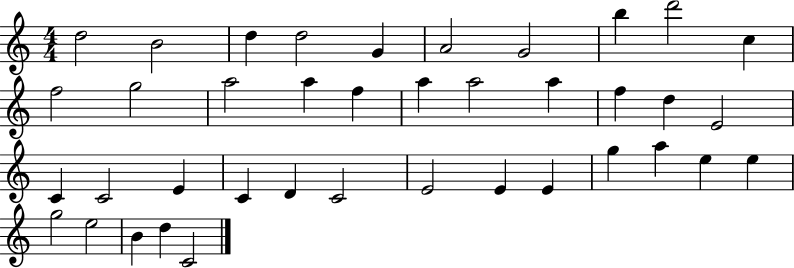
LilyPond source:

{
  \clef treble
  \numericTimeSignature
  \time 4/4
  \key c \major
  d''2 b'2 | d''4 d''2 g'4 | a'2 g'2 | b''4 d'''2 c''4 | \break f''2 g''2 | a''2 a''4 f''4 | a''4 a''2 a''4 | f''4 d''4 e'2 | \break c'4 c'2 e'4 | c'4 d'4 c'2 | e'2 e'4 e'4 | g''4 a''4 e''4 e''4 | \break g''2 e''2 | b'4 d''4 c'2 | \bar "|."
}